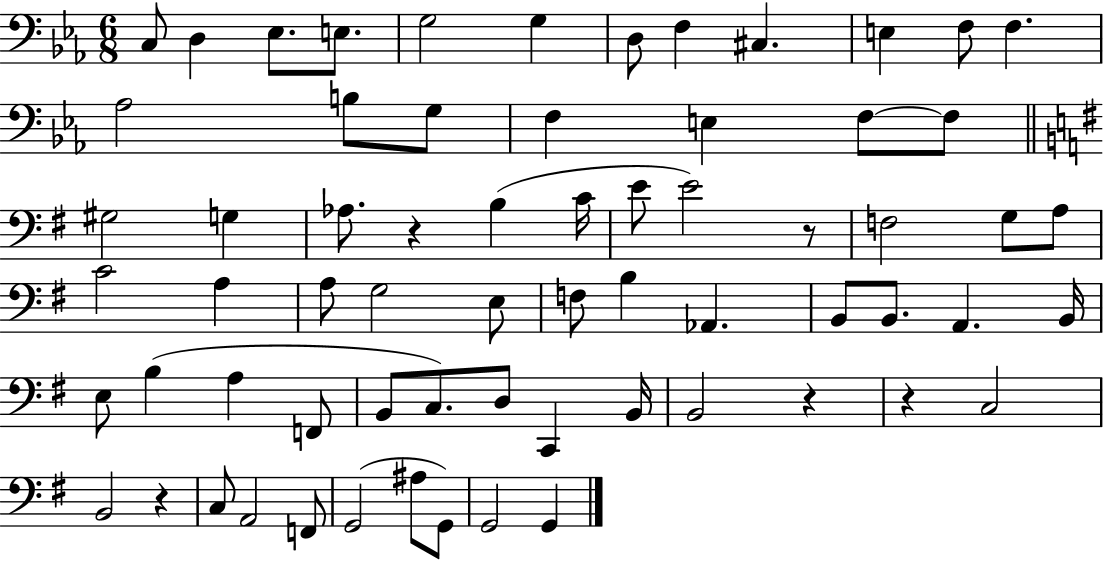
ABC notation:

X:1
T:
M:6/8
L:1/8
K:Eb clef=bass
C, D,2 E,3/2 =E,3/2 | G,4 G,2 | D, F,2 ^C,3 | =E,2 F, F,3 |
A,4 =B, G, | F,2 =E,2 F,- F, ||
K:G clef=bass
^G,4 =G,2 | _A,3/2 z2 (B,2 C/2 | E E4) z | =F,4 G, A, |
C4 A,2 | A, G,4 E, | =F, B,2 _A,,3 | B,, B,,3/2 A,,3 B,,/2 |
E, (B,2 A,2 =F,, | B,, C,3/2) D, C,,2 B,,/2 | B,,4 z2 | z2 C,4 |
B,,4 z2 | C, A,,4 =F,, | (G,,4 ^A, G,,) | G,,4 G,,2 |]